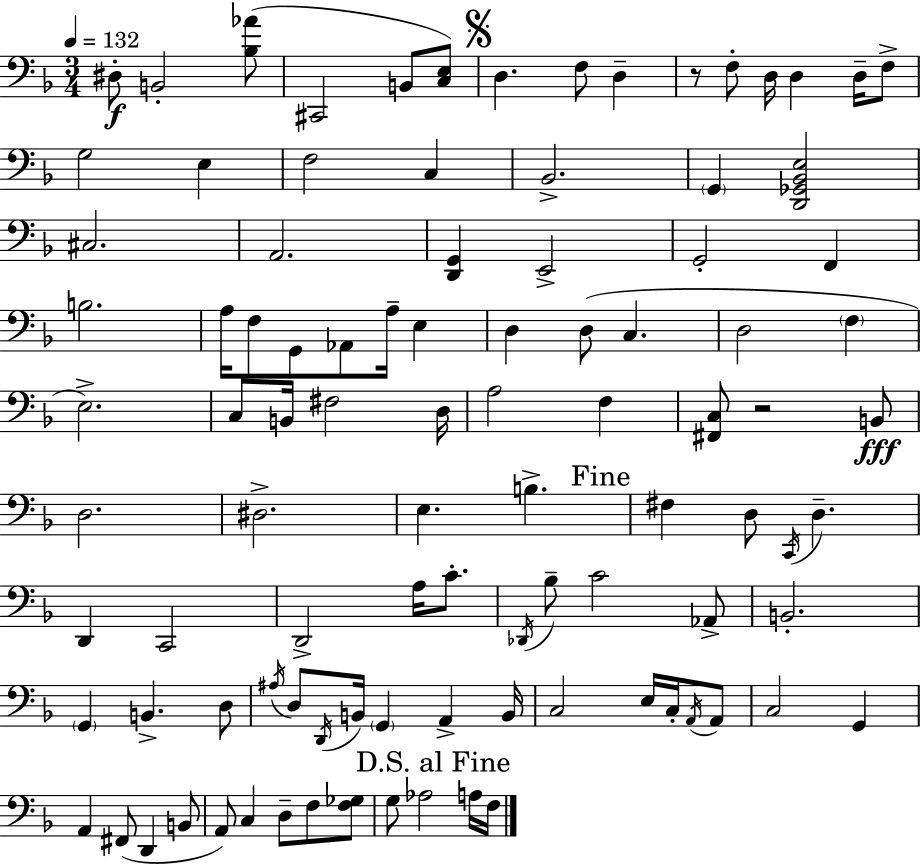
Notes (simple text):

D#3/e B2/h [Bb3,Ab4]/e C#2/h B2/e [C3,E3]/e D3/q. F3/e D3/q R/e F3/e D3/s D3/q D3/s F3/e G3/h E3/q F3/h C3/q Bb2/h. G2/q [D2,Gb2,Bb2,E3]/h C#3/h. A2/h. [D2,G2]/q E2/h G2/h F2/q B3/h. A3/s F3/e G2/e Ab2/e A3/s E3/q D3/q D3/e C3/q. D3/h F3/q E3/h. C3/e B2/s F#3/h D3/s A3/h F3/q [F#2,C3]/e R/h B2/e D3/h. D#3/h. E3/q. B3/q. F#3/q D3/e {C2/s} D3/q. D2/q C2/h D2/h A3/s C4/e. {Db2/s} Bb3/e C4/h Ab2/e B2/h. G2/q B2/q. D3/e {A#3/s} D3/e {D2/s} B2/s G2/q A2/q B2/s C3/h E3/s C3/s {A2/s} A2/e C3/h G2/q A2/q F#2/e D2/q B2/e A2/e C3/q D3/e F3/e [F3,Gb3]/e G3/e Ab3/h A3/s F3/s